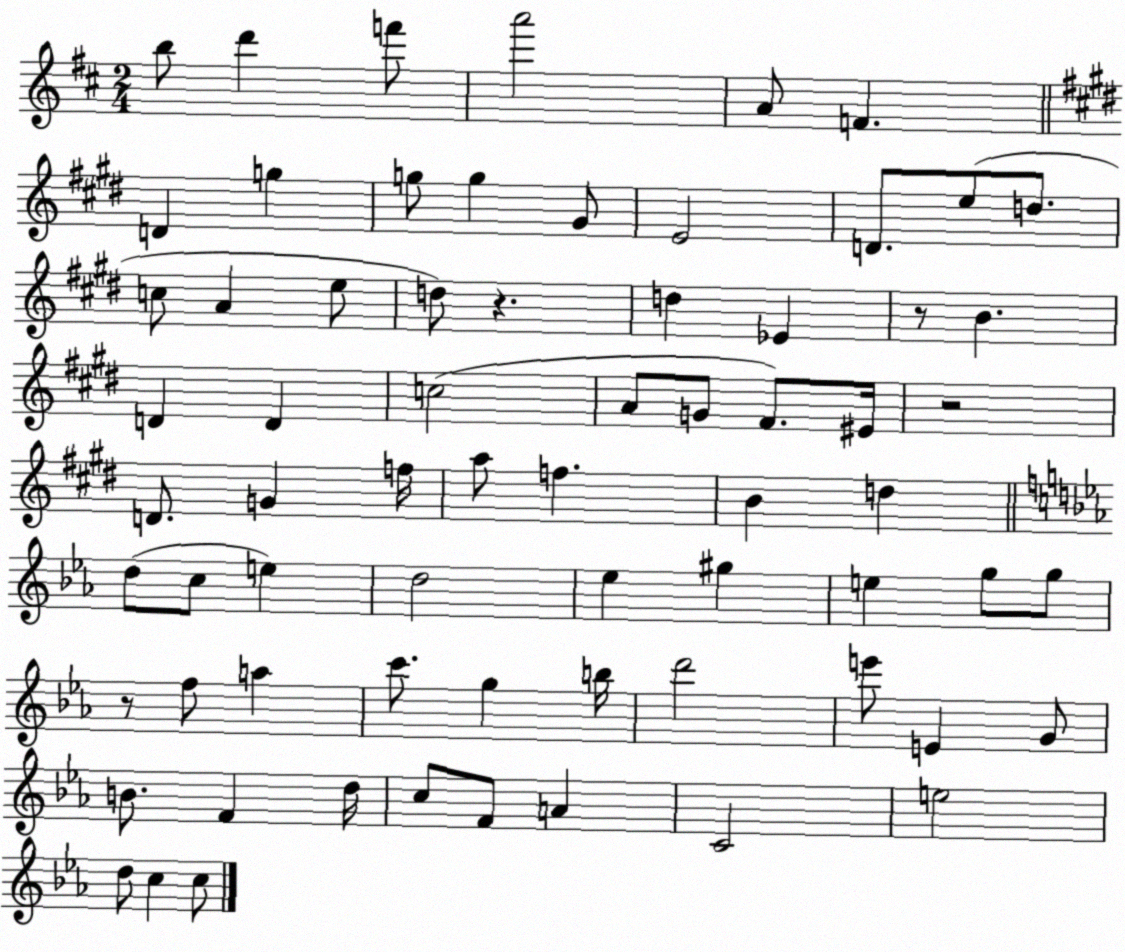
X:1
T:
M:2/4
L:1/8
K:D
b d'2 =f' | a'4 | A =F3 ||
K:E
=D2 =g2 | =g =g2 ^G | E4 | =D3/2 (e =d3/2 |
=c A2 e | =d) z3 | =d2 _E2 | z B3 |
=D2 =D2 | (=c4 | A =G F3/2) ^E/2 | z4 |
=D3/2 =G2 =f/2 | a =f3 | B2 =d2 ||
K:Eb
(d c =e2) | d4 | e2 ^g2 | =e2 g g |
z f =a2 | c'3/2 g2 =b/2 | d'4 | =e' =E2 G |
=B3/2 F2 d/2 | c F =A2 | C4 | =e4 |
d c2 c |]